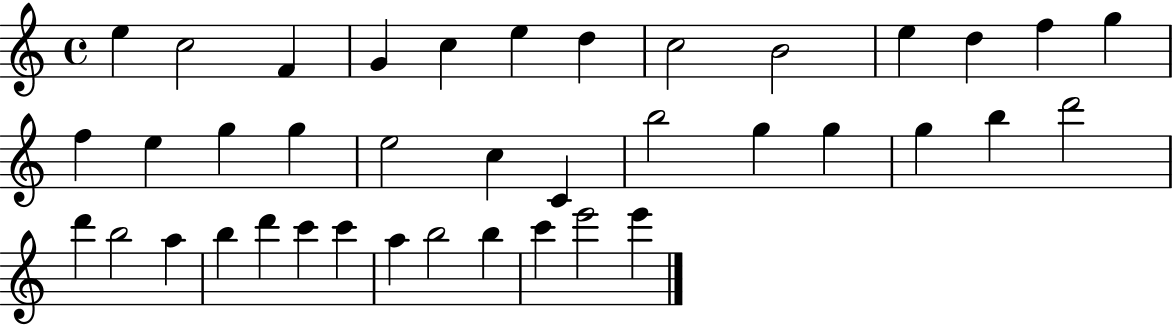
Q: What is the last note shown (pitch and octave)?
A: E6